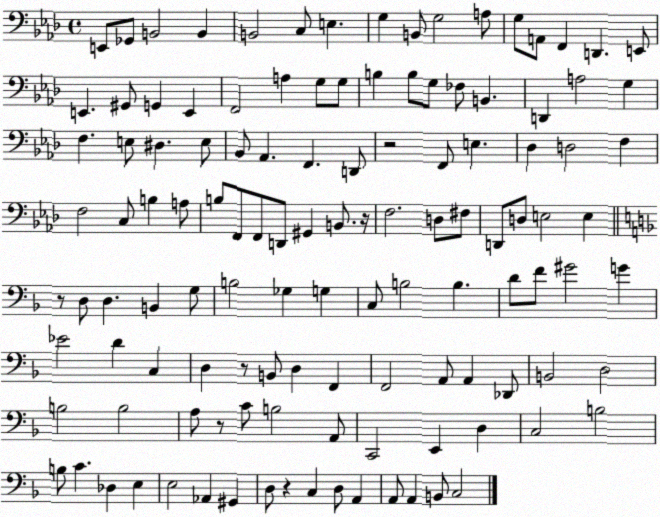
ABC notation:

X:1
T:
M:C
L:1/8
K:Ab clef=bass
=E,, _G,, =B,,4 =B,,2 | =B,,4 C, =E,3 | G,2 =B,, G,4 =A, | G, =A,, F,,2 =D,,3 =E,, |
=E,,3 ^G,, =G,,2 =E,,2 | F,,4 =A,2 G, G, | =B,2 =B, G, _F, =B,,3 | =D,,2 =A,4 G,2 |
F,3 =E, ^D,3 =E, | B,, A,,3 F,,3 =D,, | z4 F,, =E,3 | D,2 =D,4 F,2 |
F,4 C, =B,2 =A, | =B, F,, F,, =D,, ^G,,2 =B,,3/2 z/2 | F,6 =D, ^F, | =D,, =D, =E,4 =E,2 ||
K:Dm clef=bass
z D, D,3 =B,,2 G, | =B,4 _G,2 =G,2 | C, =B,4 =B,3 | D F ^G4 =G2 |
_E4 D2 C,2 | D,2 z =B,, D,2 F,,2 | F,,4 A,, A,,2 _D,, | =B,,4 D,4 |
=B,4 =B,4 | A, z C =B,4 A,, | C,,4 E,,2 D,2 | C,4 =B,4 |
=B, C3 _D,2 E,2 | E,4 _A,,2 ^G,,2 | D, z2 C,2 D, A,,2 | A,, A,,2 =B,, C,4 |]